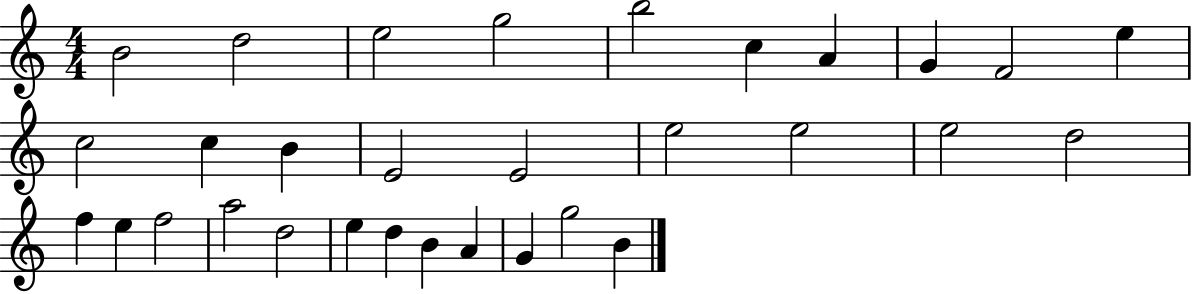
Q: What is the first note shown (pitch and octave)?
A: B4